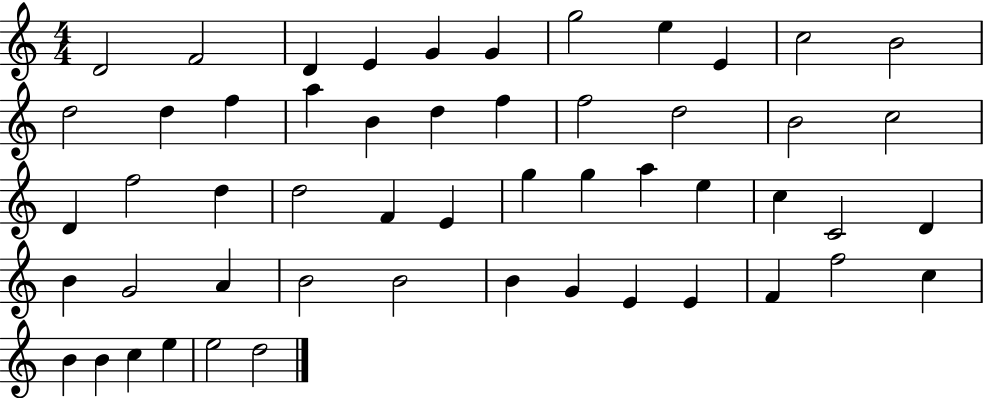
X:1
T:
M:4/4
L:1/8
K:C
D4 F4 | D2 E2 G2 G2 | g4 e2 E2 | c4 B4 |
d4 d2 f2 | a2 B2 d2 f2 | f4 d4 | B4 c4 |
D2 f4 d2 | d4 F2 E2 | g2 g2 a2 e2 | c2 C4 D2 |
B2 G4 A2 | B4 B4 | B2 G2 E2 E2 | F2 f4 c2 |
B2 B2 c2 e2 | e4 d4 |]